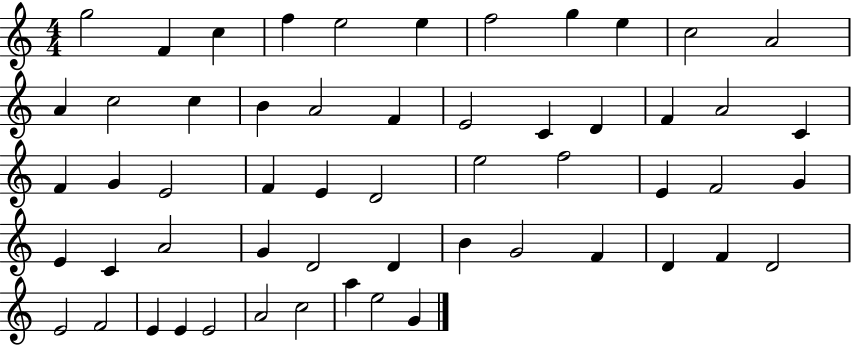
{
  \clef treble
  \numericTimeSignature
  \time 4/4
  \key c \major
  g''2 f'4 c''4 | f''4 e''2 e''4 | f''2 g''4 e''4 | c''2 a'2 | \break a'4 c''2 c''4 | b'4 a'2 f'4 | e'2 c'4 d'4 | f'4 a'2 c'4 | \break f'4 g'4 e'2 | f'4 e'4 d'2 | e''2 f''2 | e'4 f'2 g'4 | \break e'4 c'4 a'2 | g'4 d'2 d'4 | b'4 g'2 f'4 | d'4 f'4 d'2 | \break e'2 f'2 | e'4 e'4 e'2 | a'2 c''2 | a''4 e''2 g'4 | \break \bar "|."
}